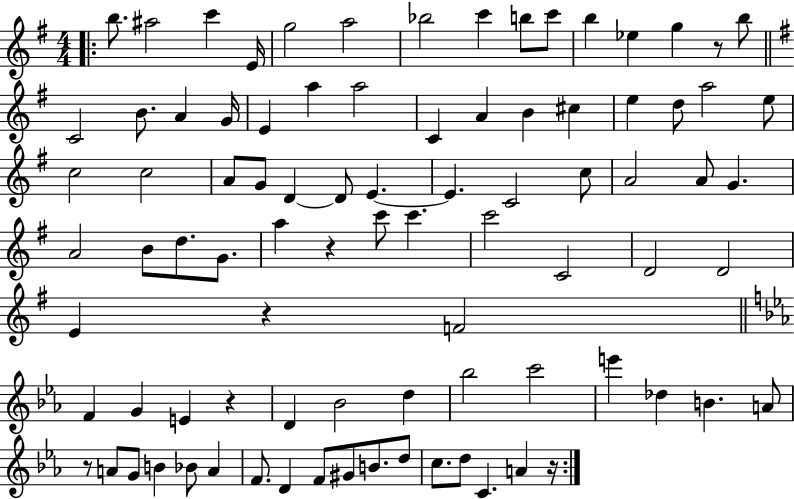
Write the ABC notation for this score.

X:1
T:
M:4/4
L:1/8
K:G
|: b3/2 ^a4 c'2 E/2 | g4 a4 | _b4 c'2 =b c' | b2 _e2 g2 z b ||
K:G
C4 B3/2 A2 G/2 | E2 a2 a4 | C2 A2 B2 ^c2 | e2 d a4 e |
c4 c4 | A G D2- D E3- | E3 C4 c | A4 A G3 |
A4 B d3/2 G3/2 | a2 z2 c' c'3 | c'4 C4 | D4 D4 |
E2 z2 =F4 ||
K:Eb
F2 G2 =E2 z2 | D2 B4 d2 | b4 c'4 | =e'2 _d2 =B3 =A |
z =A G =B2 _B =A2 | F3/2 D2 F ^G =B3/2 d | c3/2 d C3 =A2 z/2 :|